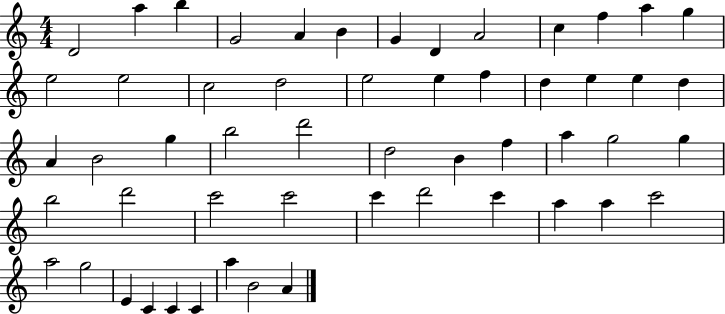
D4/h A5/q B5/q G4/h A4/q B4/q G4/q D4/q A4/h C5/q F5/q A5/q G5/q E5/h E5/h C5/h D5/h E5/h E5/q F5/q D5/q E5/q E5/q D5/q A4/q B4/h G5/q B5/h D6/h D5/h B4/q F5/q A5/q G5/h G5/q B5/h D6/h C6/h C6/h C6/q D6/h C6/q A5/q A5/q C6/h A5/h G5/h E4/q C4/q C4/q C4/q A5/q B4/h A4/q